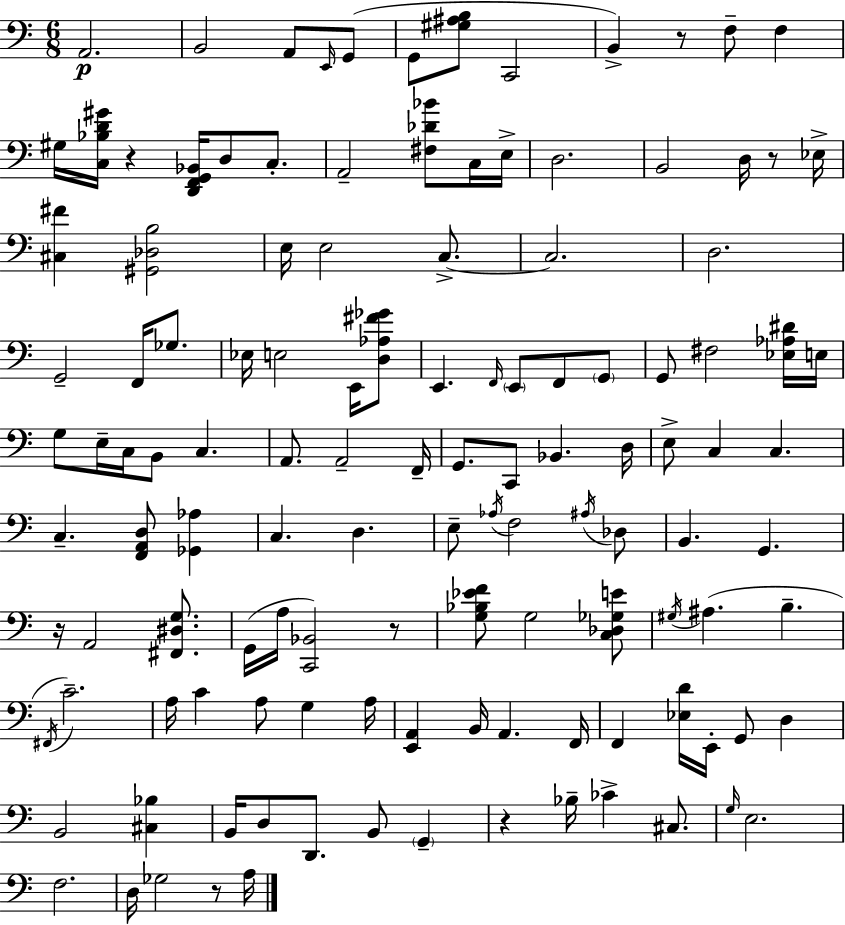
{
  \clef bass
  \numericTimeSignature
  \time 6/8
  \key c \major
  a,2.\p | b,2 a,8 \grace { e,16 }( g,8 | g,8 <gis ais b>8 c,2 | b,4->) r8 f8-- f4 | \break gis16 <c bes d' gis'>16 r4 <d, f, g, bes,>16 d8 c8.-. | a,2-- <fis des' bes'>8 c16 e16-> | d2. | b,2 d16 r8 ees16-> | \break <cis fis'>4 <gis, des b>2 | e16 e2 c8.->~ | c2. | d2. | \break g,2-- f,16 ges8. | ees16 e2 e,16 <d aes fis' ges'>8 | e,4. \grace { f,16 } \parenthesize e,8 f,8 \parenthesize g,8 | g,8 fis2 <ees aes dis'>16 e16 | \break g8 e16-- c16 b,8 c4. | a,8. a,2-- f,16-- | g,8. c,8 bes,4. d16 | e8-> c4 c4. | \break c4.-- <f, a, d>8 <ges, aes>4 | c4. d4. | e8-- \acciaccatura { aes16 } f2 \acciaccatura { ais16 } des8 | b,4. g,4. | \break r16 a,2 <fis, dis g>8. | g,16( a16 <c, bes,>2) r8 | <g bes ees' f'>8 g2 <c des ges e'>8 | \acciaccatura { gis16 }( ais4. b4.-- | \break \acciaccatura { fis,16 } c'2.--) | a16 c'4 a8 g4 a16 | <e, a,>4 b,16 a,4. f,16 | f,4 <ees d'>16 e,16-. g,8 d4 | \break b,2 <cis bes>4 | b,16 d8 d,8. b,8 \parenthesize g,4-- | r4 bes16-- ces'4-> cis8. | \grace { g16 } e2. | \break f2. | d16 ges2 r8 a16 | \bar "|."
}